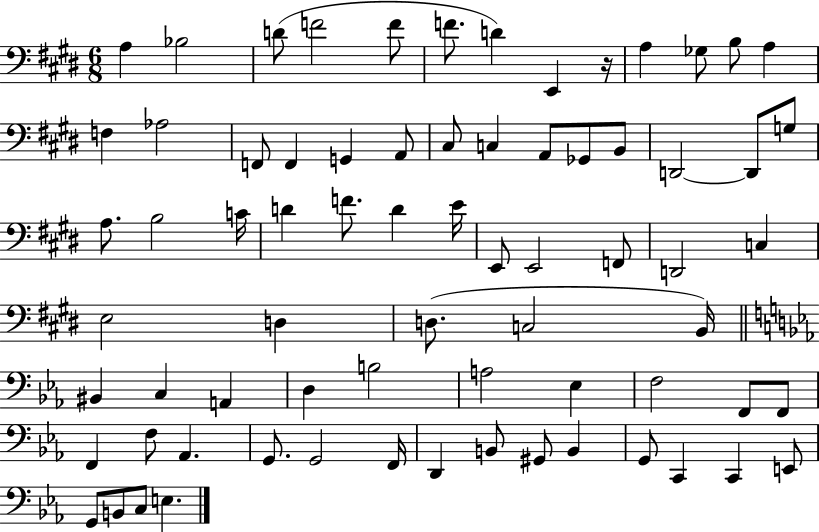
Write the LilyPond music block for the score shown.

{
  \clef bass
  \numericTimeSignature
  \time 6/8
  \key e \major
  a4 bes2 | d'8( f'2 f'8 | f'8. d'4) e,4 r16 | a4 ges8 b8 a4 | \break f4 aes2 | f,8 f,4 g,4 a,8 | cis8 c4 a,8 ges,8 b,8 | d,2~ d,8 g8 | \break a8. b2 c'16 | d'4 f'8. d'4 e'16 | e,8 e,2 f,8 | d,2 c4 | \break e2 d4 | d8.( c2 b,16) | \bar "||" \break \key ees \major bis,4 c4 a,4 | d4 b2 | a2 ees4 | f2 f,8 f,8 | \break f,4 f8 aes,4. | g,8. g,2 f,16 | d,4 b,8 gis,8 b,4 | g,8 c,4 c,4 e,8 | \break g,8 b,8 c8 e4. | \bar "|."
}